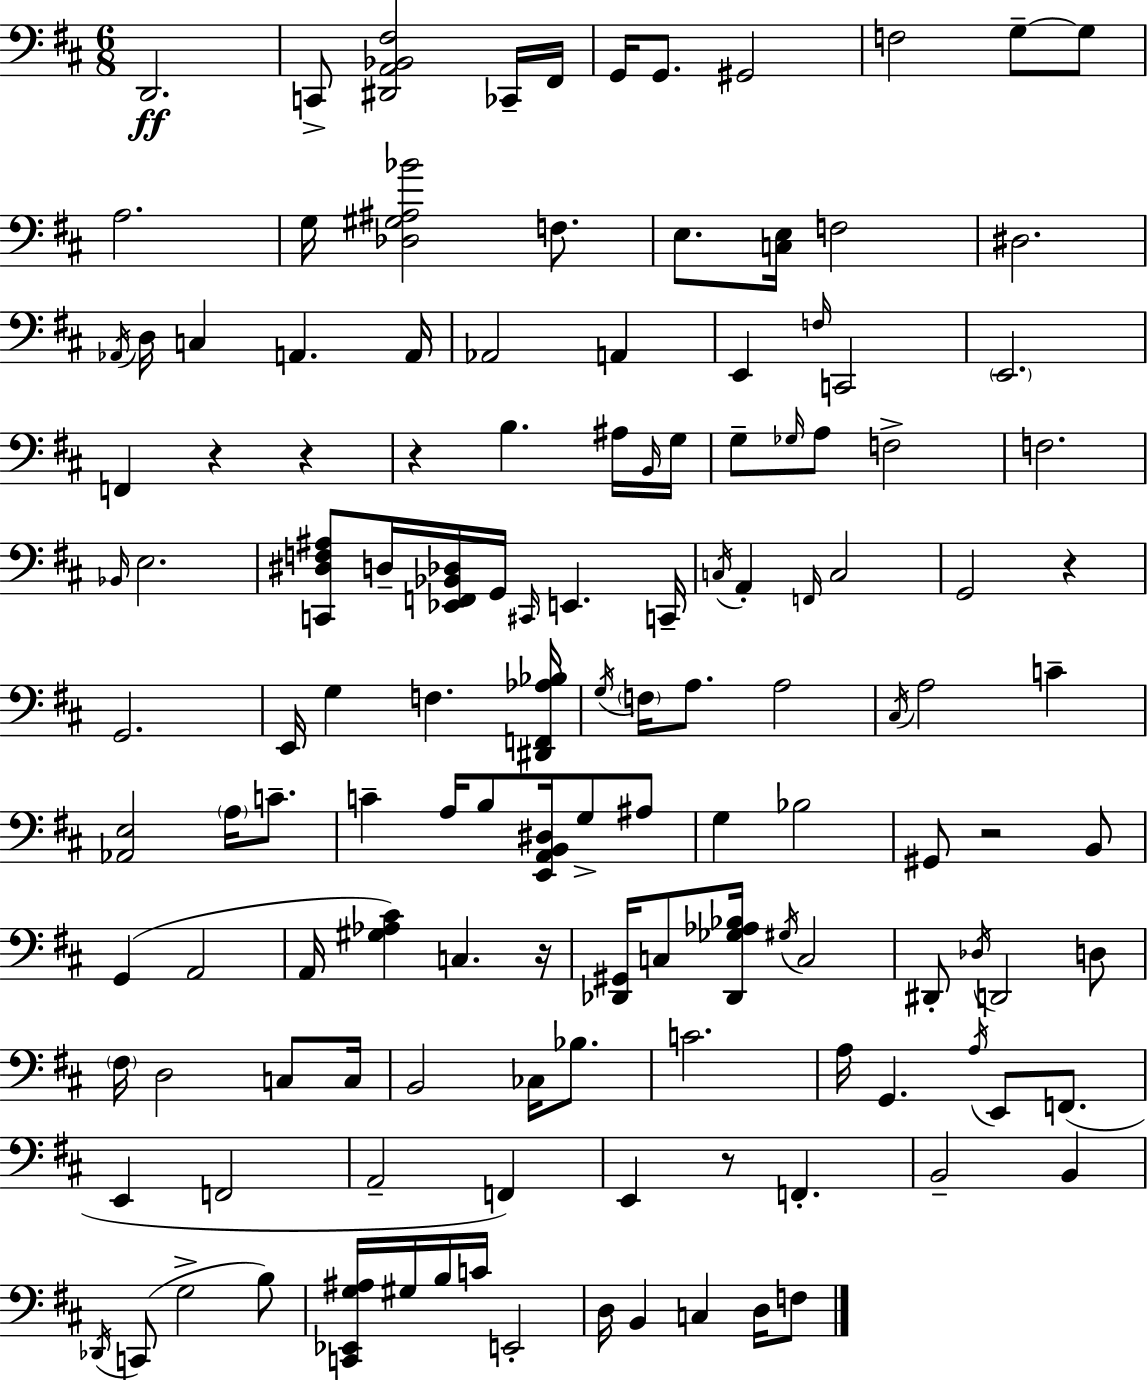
X:1
T:
M:6/8
L:1/8
K:D clef=bass
!ff!D,,6 | !accent!=C,, [^D,,A,,_B,,F,]4 !tenuto!_C,,/2 F,,/2 | G,,/2 G,,3/2 ^G,,4 | =F,4 !tenuto!G,- G, |
A,6 | G,/2 [_D,^G,^A,_B]4 =F,3/2 | E,3/2 [=C,E,]/2 =F,4 | ^D,6 |
{/_A,,/2} D,/2 =C,2 =A,,3 =A,,/2 | _A,,4 =A,,2 | E,,2 {=F,/2} =C,,4 | E,,6 |
=F,,2 z2 z2 | z2 B,3 ^A,/2 {B,,/2} G,/2 | !tenuto!G, {_G,/2} A, !accent!=F,4 | =F,6 |
{_B,,/2} E,6 | [=C,,^D,=F,^A,] !tenuto!=D,/2 [_E,,=F,,_B,,_D,]/2 G,,/2 {^C,,/2} =E,,3 !tenuto!=C,,/2 | {/=C,/2} .A,,2 {=F,,/2} =C,4 | G,,4 z2 |
G,,6 | E,,/2 G,2 =F,3 [^D,,=F,,_A,_B,]/2 | {/G,/2} =F,/2 A,3/2 A,4 | {/C,/2} A,4 !tenuto!=C2 |
[_A,,E,]4 =A,/2 !tenuto!=C3/2 | !tenuto!=C2 A,/2 B, [E,,A,,B,,^D,]/2 !accent!G, ^A, | G,2 _B,4 | ^G,, z4 B,, |
(G,,2 A,,4 | A,,/2 [^G,_A,C]2) =C,3 z/2 | [_D,,^G,,]/2 =C, [_D,,_G,_A,_B,]/2 {/^G,/2} =C,4 | .^D,, {/_D,/2} =D,,4 =D, |
F,/2 D,4 =C, =C,/2 | B,,4 _C,/2 _B,3/2 | =C6 | A,/2 G,,3 {/A,/2} E,, (=F,,3/2 |
E,,2 =F,,4 | !tenuto!A,,4 =F,,2) | E,,2 z .=F,,3 | !tenuto!B,,4 B,,2 |
{/_D,,/2} (=C,, !accent!G,4 B,) | [=C,,_E,,G,^A,]/2 ^G,/2 B,/2 =C/2 .=E,,4 | D,/2 B,,2 =C,2 D,/2 =F, |]